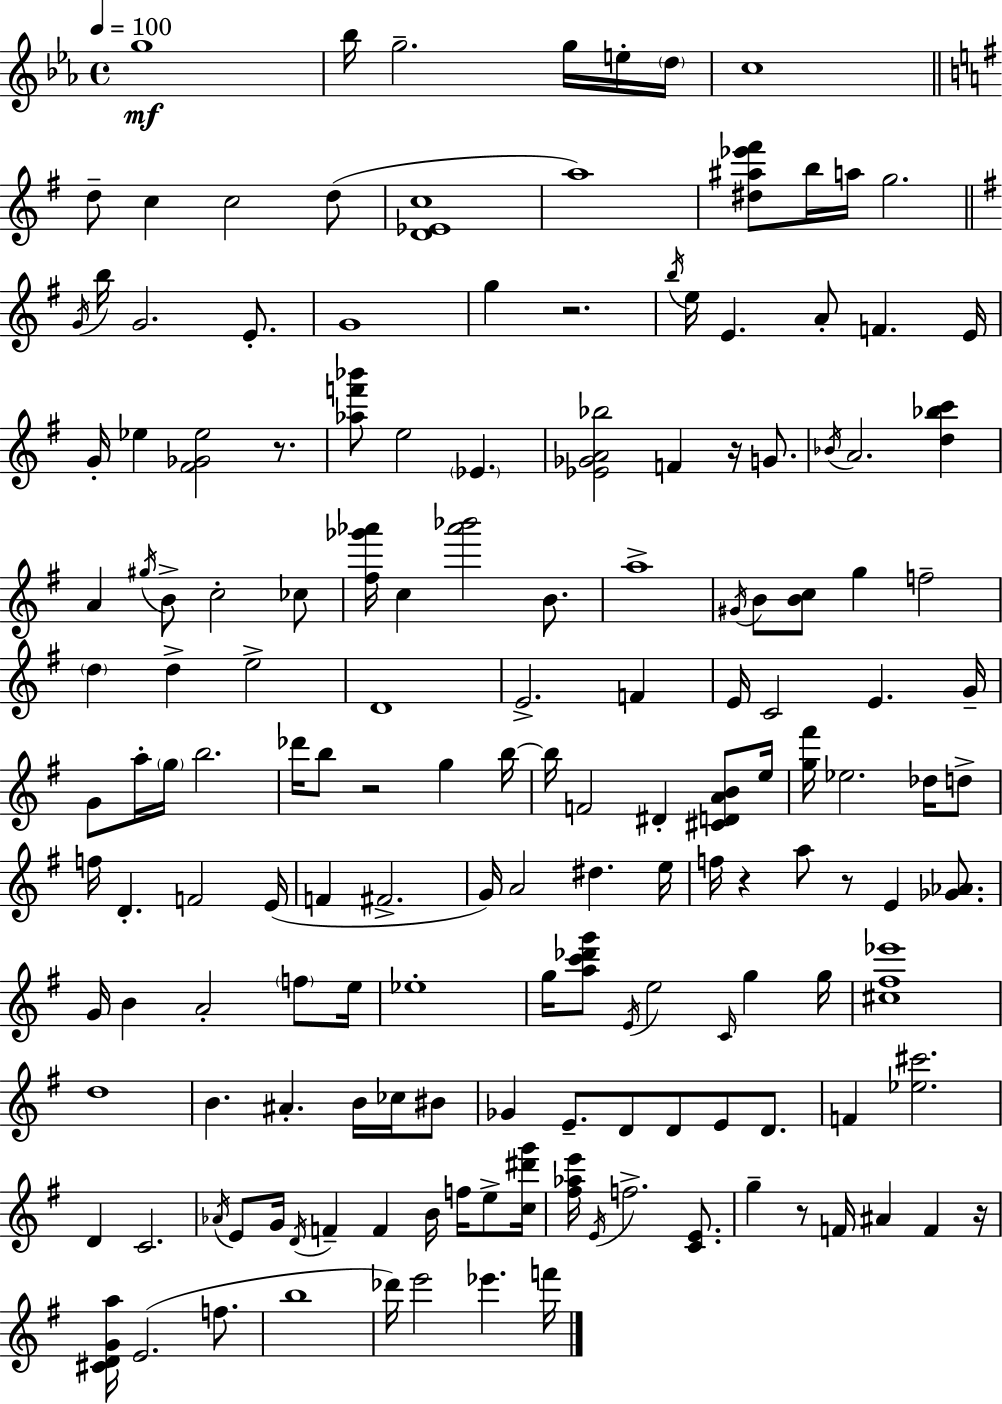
G5/w Bb5/s G5/h. G5/s E5/s D5/s C5/w D5/e C5/q C5/h D5/e [D4,Eb4,C5]/w A5/w [D#5,A#5,Eb6,F#6]/e B5/s A5/s G5/h. {G4/s} B5/s G4/h. E4/e. G4/w G5/q R/h. {B5/s} E5/s E4/q. A4/e F4/q. E4/s G4/s Eb5/q [F#4,Gb4,Eb5]/h R/e. [Ab5,F6,Bb6]/e E5/h Eb4/q. [Eb4,Gb4,A4,Bb5]/h F4/q R/s G4/e. {Bb4/s} A4/h. [D5,Bb5,C6]/q A4/q {G#5/s} B4/e C5/h Cb5/e [F#5,Gb6,Ab6]/s C5/q [Ab6,Bb6]/h B4/e. A5/w {G#4/s} B4/e [B4,C5]/e G5/q F5/h D5/q D5/q E5/h D4/w E4/h. F4/q E4/s C4/h E4/q. G4/s G4/e A5/s G5/s B5/h. Db6/s B5/e R/h G5/q B5/s B5/s F4/h D#4/q [C#4,D4,A4,B4]/e E5/s [G5,F#6]/s Eb5/h. Db5/s D5/e F5/s D4/q. F4/h E4/s F4/q F#4/h. G4/s A4/h D#5/q. E5/s F5/s R/q A5/e R/e E4/q [Gb4,Ab4]/e. G4/s B4/q A4/h F5/e E5/s Eb5/w G5/s [A5,C6,Db6,G6]/e {E4/s} E5/h {C4/s} G5/q G5/s [C#5,F#5,Eb6]/w D5/w B4/q. A#4/q. B4/s Cb5/s B#4/e Gb4/q E4/e. D4/e D4/e E4/e D4/e. F4/q [Eb5,C#6]/h. D4/q C4/h. {Ab4/s} E4/e G4/s {D4/s} F4/q F4/q B4/s F5/s E5/e [C5,D#6,G6]/s [F#5,Ab5,E6]/s {E4/s} F5/h. [C4,E4]/e. G5/q R/e F4/s A#4/q F4/q R/s [C#4,D4,G4,A5]/s E4/h. F5/e. B5/w Db6/s E6/h Eb6/q. F6/s